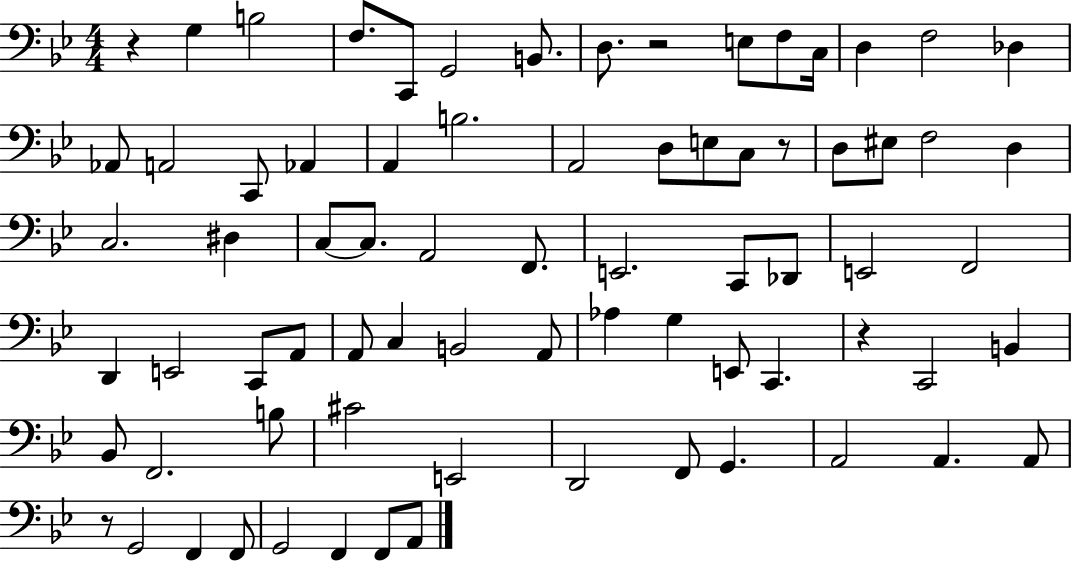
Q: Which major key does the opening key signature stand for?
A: Bb major